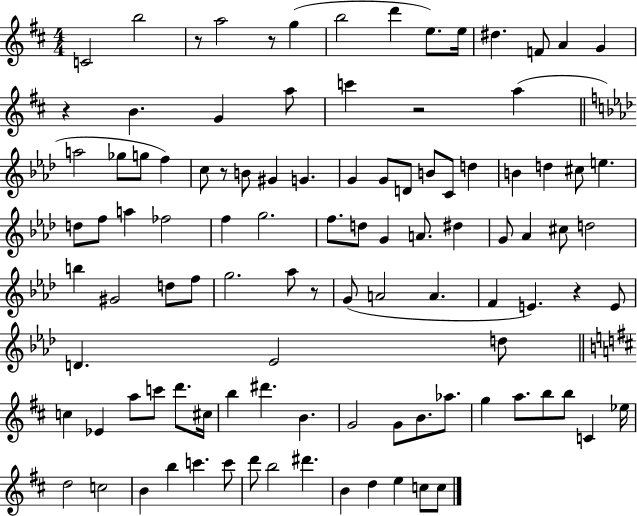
C4/h B5/h R/e A5/h R/e G5/q B5/h D6/q E5/e. E5/s D#5/q. F4/e A4/q G4/q R/q B4/q. G4/q A5/e C6/q R/h A5/q A5/h Gb5/e G5/e F5/q C5/e R/e B4/e G#4/q G4/q. G4/q G4/e D4/e B4/e C4/e D5/q B4/q D5/q C#5/e E5/q. D5/e F5/e A5/q Fb5/h F5/q G5/h. F5/e. D5/e G4/q A4/e. D#5/q G4/e Ab4/q C#5/e D5/h B5/q G#4/h D5/e F5/e G5/h. Ab5/e R/e G4/e A4/h A4/q. F4/q E4/q. R/q E4/e D4/q. Eb4/h D5/e C5/q Eb4/q A5/e C6/e D6/e. C#5/s B5/q D#6/q. B4/q. G4/h G4/e B4/e. Ab5/e. G5/q A5/e. B5/e B5/e C4/q Eb5/s D5/h C5/h B4/q B5/q C6/q. C6/e D6/e B5/h D#6/q. B4/q D5/q E5/q C5/e C5/e